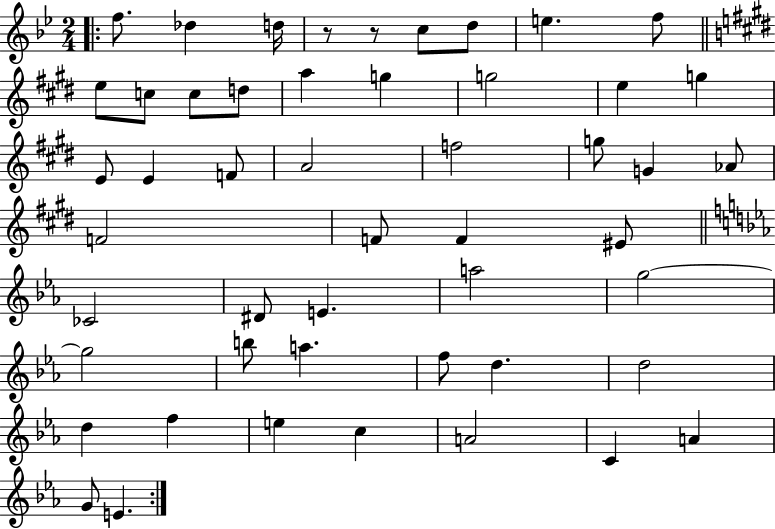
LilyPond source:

{
  \clef treble
  \numericTimeSignature
  \time 2/4
  \key bes \major
  \repeat volta 2 { \bar ".|:" f''8. des''4 d''16 | r8 r8 c''8 d''8 | e''4. f''8 | \bar "||" \break \key e \major e''8 c''8 c''8 d''8 | a''4 g''4 | g''2 | e''4 g''4 | \break e'8 e'4 f'8 | a'2 | f''2 | g''8 g'4 aes'8 | \break f'2 | f'8 f'4 eis'8 | \bar "||" \break \key ees \major ces'2 | dis'8 e'4. | a''2 | g''2~ | \break g''2 | b''8 a''4. | f''8 d''4. | d''2 | \break d''4 f''4 | e''4 c''4 | a'2 | c'4 a'4 | \break g'8 e'4. | }
}